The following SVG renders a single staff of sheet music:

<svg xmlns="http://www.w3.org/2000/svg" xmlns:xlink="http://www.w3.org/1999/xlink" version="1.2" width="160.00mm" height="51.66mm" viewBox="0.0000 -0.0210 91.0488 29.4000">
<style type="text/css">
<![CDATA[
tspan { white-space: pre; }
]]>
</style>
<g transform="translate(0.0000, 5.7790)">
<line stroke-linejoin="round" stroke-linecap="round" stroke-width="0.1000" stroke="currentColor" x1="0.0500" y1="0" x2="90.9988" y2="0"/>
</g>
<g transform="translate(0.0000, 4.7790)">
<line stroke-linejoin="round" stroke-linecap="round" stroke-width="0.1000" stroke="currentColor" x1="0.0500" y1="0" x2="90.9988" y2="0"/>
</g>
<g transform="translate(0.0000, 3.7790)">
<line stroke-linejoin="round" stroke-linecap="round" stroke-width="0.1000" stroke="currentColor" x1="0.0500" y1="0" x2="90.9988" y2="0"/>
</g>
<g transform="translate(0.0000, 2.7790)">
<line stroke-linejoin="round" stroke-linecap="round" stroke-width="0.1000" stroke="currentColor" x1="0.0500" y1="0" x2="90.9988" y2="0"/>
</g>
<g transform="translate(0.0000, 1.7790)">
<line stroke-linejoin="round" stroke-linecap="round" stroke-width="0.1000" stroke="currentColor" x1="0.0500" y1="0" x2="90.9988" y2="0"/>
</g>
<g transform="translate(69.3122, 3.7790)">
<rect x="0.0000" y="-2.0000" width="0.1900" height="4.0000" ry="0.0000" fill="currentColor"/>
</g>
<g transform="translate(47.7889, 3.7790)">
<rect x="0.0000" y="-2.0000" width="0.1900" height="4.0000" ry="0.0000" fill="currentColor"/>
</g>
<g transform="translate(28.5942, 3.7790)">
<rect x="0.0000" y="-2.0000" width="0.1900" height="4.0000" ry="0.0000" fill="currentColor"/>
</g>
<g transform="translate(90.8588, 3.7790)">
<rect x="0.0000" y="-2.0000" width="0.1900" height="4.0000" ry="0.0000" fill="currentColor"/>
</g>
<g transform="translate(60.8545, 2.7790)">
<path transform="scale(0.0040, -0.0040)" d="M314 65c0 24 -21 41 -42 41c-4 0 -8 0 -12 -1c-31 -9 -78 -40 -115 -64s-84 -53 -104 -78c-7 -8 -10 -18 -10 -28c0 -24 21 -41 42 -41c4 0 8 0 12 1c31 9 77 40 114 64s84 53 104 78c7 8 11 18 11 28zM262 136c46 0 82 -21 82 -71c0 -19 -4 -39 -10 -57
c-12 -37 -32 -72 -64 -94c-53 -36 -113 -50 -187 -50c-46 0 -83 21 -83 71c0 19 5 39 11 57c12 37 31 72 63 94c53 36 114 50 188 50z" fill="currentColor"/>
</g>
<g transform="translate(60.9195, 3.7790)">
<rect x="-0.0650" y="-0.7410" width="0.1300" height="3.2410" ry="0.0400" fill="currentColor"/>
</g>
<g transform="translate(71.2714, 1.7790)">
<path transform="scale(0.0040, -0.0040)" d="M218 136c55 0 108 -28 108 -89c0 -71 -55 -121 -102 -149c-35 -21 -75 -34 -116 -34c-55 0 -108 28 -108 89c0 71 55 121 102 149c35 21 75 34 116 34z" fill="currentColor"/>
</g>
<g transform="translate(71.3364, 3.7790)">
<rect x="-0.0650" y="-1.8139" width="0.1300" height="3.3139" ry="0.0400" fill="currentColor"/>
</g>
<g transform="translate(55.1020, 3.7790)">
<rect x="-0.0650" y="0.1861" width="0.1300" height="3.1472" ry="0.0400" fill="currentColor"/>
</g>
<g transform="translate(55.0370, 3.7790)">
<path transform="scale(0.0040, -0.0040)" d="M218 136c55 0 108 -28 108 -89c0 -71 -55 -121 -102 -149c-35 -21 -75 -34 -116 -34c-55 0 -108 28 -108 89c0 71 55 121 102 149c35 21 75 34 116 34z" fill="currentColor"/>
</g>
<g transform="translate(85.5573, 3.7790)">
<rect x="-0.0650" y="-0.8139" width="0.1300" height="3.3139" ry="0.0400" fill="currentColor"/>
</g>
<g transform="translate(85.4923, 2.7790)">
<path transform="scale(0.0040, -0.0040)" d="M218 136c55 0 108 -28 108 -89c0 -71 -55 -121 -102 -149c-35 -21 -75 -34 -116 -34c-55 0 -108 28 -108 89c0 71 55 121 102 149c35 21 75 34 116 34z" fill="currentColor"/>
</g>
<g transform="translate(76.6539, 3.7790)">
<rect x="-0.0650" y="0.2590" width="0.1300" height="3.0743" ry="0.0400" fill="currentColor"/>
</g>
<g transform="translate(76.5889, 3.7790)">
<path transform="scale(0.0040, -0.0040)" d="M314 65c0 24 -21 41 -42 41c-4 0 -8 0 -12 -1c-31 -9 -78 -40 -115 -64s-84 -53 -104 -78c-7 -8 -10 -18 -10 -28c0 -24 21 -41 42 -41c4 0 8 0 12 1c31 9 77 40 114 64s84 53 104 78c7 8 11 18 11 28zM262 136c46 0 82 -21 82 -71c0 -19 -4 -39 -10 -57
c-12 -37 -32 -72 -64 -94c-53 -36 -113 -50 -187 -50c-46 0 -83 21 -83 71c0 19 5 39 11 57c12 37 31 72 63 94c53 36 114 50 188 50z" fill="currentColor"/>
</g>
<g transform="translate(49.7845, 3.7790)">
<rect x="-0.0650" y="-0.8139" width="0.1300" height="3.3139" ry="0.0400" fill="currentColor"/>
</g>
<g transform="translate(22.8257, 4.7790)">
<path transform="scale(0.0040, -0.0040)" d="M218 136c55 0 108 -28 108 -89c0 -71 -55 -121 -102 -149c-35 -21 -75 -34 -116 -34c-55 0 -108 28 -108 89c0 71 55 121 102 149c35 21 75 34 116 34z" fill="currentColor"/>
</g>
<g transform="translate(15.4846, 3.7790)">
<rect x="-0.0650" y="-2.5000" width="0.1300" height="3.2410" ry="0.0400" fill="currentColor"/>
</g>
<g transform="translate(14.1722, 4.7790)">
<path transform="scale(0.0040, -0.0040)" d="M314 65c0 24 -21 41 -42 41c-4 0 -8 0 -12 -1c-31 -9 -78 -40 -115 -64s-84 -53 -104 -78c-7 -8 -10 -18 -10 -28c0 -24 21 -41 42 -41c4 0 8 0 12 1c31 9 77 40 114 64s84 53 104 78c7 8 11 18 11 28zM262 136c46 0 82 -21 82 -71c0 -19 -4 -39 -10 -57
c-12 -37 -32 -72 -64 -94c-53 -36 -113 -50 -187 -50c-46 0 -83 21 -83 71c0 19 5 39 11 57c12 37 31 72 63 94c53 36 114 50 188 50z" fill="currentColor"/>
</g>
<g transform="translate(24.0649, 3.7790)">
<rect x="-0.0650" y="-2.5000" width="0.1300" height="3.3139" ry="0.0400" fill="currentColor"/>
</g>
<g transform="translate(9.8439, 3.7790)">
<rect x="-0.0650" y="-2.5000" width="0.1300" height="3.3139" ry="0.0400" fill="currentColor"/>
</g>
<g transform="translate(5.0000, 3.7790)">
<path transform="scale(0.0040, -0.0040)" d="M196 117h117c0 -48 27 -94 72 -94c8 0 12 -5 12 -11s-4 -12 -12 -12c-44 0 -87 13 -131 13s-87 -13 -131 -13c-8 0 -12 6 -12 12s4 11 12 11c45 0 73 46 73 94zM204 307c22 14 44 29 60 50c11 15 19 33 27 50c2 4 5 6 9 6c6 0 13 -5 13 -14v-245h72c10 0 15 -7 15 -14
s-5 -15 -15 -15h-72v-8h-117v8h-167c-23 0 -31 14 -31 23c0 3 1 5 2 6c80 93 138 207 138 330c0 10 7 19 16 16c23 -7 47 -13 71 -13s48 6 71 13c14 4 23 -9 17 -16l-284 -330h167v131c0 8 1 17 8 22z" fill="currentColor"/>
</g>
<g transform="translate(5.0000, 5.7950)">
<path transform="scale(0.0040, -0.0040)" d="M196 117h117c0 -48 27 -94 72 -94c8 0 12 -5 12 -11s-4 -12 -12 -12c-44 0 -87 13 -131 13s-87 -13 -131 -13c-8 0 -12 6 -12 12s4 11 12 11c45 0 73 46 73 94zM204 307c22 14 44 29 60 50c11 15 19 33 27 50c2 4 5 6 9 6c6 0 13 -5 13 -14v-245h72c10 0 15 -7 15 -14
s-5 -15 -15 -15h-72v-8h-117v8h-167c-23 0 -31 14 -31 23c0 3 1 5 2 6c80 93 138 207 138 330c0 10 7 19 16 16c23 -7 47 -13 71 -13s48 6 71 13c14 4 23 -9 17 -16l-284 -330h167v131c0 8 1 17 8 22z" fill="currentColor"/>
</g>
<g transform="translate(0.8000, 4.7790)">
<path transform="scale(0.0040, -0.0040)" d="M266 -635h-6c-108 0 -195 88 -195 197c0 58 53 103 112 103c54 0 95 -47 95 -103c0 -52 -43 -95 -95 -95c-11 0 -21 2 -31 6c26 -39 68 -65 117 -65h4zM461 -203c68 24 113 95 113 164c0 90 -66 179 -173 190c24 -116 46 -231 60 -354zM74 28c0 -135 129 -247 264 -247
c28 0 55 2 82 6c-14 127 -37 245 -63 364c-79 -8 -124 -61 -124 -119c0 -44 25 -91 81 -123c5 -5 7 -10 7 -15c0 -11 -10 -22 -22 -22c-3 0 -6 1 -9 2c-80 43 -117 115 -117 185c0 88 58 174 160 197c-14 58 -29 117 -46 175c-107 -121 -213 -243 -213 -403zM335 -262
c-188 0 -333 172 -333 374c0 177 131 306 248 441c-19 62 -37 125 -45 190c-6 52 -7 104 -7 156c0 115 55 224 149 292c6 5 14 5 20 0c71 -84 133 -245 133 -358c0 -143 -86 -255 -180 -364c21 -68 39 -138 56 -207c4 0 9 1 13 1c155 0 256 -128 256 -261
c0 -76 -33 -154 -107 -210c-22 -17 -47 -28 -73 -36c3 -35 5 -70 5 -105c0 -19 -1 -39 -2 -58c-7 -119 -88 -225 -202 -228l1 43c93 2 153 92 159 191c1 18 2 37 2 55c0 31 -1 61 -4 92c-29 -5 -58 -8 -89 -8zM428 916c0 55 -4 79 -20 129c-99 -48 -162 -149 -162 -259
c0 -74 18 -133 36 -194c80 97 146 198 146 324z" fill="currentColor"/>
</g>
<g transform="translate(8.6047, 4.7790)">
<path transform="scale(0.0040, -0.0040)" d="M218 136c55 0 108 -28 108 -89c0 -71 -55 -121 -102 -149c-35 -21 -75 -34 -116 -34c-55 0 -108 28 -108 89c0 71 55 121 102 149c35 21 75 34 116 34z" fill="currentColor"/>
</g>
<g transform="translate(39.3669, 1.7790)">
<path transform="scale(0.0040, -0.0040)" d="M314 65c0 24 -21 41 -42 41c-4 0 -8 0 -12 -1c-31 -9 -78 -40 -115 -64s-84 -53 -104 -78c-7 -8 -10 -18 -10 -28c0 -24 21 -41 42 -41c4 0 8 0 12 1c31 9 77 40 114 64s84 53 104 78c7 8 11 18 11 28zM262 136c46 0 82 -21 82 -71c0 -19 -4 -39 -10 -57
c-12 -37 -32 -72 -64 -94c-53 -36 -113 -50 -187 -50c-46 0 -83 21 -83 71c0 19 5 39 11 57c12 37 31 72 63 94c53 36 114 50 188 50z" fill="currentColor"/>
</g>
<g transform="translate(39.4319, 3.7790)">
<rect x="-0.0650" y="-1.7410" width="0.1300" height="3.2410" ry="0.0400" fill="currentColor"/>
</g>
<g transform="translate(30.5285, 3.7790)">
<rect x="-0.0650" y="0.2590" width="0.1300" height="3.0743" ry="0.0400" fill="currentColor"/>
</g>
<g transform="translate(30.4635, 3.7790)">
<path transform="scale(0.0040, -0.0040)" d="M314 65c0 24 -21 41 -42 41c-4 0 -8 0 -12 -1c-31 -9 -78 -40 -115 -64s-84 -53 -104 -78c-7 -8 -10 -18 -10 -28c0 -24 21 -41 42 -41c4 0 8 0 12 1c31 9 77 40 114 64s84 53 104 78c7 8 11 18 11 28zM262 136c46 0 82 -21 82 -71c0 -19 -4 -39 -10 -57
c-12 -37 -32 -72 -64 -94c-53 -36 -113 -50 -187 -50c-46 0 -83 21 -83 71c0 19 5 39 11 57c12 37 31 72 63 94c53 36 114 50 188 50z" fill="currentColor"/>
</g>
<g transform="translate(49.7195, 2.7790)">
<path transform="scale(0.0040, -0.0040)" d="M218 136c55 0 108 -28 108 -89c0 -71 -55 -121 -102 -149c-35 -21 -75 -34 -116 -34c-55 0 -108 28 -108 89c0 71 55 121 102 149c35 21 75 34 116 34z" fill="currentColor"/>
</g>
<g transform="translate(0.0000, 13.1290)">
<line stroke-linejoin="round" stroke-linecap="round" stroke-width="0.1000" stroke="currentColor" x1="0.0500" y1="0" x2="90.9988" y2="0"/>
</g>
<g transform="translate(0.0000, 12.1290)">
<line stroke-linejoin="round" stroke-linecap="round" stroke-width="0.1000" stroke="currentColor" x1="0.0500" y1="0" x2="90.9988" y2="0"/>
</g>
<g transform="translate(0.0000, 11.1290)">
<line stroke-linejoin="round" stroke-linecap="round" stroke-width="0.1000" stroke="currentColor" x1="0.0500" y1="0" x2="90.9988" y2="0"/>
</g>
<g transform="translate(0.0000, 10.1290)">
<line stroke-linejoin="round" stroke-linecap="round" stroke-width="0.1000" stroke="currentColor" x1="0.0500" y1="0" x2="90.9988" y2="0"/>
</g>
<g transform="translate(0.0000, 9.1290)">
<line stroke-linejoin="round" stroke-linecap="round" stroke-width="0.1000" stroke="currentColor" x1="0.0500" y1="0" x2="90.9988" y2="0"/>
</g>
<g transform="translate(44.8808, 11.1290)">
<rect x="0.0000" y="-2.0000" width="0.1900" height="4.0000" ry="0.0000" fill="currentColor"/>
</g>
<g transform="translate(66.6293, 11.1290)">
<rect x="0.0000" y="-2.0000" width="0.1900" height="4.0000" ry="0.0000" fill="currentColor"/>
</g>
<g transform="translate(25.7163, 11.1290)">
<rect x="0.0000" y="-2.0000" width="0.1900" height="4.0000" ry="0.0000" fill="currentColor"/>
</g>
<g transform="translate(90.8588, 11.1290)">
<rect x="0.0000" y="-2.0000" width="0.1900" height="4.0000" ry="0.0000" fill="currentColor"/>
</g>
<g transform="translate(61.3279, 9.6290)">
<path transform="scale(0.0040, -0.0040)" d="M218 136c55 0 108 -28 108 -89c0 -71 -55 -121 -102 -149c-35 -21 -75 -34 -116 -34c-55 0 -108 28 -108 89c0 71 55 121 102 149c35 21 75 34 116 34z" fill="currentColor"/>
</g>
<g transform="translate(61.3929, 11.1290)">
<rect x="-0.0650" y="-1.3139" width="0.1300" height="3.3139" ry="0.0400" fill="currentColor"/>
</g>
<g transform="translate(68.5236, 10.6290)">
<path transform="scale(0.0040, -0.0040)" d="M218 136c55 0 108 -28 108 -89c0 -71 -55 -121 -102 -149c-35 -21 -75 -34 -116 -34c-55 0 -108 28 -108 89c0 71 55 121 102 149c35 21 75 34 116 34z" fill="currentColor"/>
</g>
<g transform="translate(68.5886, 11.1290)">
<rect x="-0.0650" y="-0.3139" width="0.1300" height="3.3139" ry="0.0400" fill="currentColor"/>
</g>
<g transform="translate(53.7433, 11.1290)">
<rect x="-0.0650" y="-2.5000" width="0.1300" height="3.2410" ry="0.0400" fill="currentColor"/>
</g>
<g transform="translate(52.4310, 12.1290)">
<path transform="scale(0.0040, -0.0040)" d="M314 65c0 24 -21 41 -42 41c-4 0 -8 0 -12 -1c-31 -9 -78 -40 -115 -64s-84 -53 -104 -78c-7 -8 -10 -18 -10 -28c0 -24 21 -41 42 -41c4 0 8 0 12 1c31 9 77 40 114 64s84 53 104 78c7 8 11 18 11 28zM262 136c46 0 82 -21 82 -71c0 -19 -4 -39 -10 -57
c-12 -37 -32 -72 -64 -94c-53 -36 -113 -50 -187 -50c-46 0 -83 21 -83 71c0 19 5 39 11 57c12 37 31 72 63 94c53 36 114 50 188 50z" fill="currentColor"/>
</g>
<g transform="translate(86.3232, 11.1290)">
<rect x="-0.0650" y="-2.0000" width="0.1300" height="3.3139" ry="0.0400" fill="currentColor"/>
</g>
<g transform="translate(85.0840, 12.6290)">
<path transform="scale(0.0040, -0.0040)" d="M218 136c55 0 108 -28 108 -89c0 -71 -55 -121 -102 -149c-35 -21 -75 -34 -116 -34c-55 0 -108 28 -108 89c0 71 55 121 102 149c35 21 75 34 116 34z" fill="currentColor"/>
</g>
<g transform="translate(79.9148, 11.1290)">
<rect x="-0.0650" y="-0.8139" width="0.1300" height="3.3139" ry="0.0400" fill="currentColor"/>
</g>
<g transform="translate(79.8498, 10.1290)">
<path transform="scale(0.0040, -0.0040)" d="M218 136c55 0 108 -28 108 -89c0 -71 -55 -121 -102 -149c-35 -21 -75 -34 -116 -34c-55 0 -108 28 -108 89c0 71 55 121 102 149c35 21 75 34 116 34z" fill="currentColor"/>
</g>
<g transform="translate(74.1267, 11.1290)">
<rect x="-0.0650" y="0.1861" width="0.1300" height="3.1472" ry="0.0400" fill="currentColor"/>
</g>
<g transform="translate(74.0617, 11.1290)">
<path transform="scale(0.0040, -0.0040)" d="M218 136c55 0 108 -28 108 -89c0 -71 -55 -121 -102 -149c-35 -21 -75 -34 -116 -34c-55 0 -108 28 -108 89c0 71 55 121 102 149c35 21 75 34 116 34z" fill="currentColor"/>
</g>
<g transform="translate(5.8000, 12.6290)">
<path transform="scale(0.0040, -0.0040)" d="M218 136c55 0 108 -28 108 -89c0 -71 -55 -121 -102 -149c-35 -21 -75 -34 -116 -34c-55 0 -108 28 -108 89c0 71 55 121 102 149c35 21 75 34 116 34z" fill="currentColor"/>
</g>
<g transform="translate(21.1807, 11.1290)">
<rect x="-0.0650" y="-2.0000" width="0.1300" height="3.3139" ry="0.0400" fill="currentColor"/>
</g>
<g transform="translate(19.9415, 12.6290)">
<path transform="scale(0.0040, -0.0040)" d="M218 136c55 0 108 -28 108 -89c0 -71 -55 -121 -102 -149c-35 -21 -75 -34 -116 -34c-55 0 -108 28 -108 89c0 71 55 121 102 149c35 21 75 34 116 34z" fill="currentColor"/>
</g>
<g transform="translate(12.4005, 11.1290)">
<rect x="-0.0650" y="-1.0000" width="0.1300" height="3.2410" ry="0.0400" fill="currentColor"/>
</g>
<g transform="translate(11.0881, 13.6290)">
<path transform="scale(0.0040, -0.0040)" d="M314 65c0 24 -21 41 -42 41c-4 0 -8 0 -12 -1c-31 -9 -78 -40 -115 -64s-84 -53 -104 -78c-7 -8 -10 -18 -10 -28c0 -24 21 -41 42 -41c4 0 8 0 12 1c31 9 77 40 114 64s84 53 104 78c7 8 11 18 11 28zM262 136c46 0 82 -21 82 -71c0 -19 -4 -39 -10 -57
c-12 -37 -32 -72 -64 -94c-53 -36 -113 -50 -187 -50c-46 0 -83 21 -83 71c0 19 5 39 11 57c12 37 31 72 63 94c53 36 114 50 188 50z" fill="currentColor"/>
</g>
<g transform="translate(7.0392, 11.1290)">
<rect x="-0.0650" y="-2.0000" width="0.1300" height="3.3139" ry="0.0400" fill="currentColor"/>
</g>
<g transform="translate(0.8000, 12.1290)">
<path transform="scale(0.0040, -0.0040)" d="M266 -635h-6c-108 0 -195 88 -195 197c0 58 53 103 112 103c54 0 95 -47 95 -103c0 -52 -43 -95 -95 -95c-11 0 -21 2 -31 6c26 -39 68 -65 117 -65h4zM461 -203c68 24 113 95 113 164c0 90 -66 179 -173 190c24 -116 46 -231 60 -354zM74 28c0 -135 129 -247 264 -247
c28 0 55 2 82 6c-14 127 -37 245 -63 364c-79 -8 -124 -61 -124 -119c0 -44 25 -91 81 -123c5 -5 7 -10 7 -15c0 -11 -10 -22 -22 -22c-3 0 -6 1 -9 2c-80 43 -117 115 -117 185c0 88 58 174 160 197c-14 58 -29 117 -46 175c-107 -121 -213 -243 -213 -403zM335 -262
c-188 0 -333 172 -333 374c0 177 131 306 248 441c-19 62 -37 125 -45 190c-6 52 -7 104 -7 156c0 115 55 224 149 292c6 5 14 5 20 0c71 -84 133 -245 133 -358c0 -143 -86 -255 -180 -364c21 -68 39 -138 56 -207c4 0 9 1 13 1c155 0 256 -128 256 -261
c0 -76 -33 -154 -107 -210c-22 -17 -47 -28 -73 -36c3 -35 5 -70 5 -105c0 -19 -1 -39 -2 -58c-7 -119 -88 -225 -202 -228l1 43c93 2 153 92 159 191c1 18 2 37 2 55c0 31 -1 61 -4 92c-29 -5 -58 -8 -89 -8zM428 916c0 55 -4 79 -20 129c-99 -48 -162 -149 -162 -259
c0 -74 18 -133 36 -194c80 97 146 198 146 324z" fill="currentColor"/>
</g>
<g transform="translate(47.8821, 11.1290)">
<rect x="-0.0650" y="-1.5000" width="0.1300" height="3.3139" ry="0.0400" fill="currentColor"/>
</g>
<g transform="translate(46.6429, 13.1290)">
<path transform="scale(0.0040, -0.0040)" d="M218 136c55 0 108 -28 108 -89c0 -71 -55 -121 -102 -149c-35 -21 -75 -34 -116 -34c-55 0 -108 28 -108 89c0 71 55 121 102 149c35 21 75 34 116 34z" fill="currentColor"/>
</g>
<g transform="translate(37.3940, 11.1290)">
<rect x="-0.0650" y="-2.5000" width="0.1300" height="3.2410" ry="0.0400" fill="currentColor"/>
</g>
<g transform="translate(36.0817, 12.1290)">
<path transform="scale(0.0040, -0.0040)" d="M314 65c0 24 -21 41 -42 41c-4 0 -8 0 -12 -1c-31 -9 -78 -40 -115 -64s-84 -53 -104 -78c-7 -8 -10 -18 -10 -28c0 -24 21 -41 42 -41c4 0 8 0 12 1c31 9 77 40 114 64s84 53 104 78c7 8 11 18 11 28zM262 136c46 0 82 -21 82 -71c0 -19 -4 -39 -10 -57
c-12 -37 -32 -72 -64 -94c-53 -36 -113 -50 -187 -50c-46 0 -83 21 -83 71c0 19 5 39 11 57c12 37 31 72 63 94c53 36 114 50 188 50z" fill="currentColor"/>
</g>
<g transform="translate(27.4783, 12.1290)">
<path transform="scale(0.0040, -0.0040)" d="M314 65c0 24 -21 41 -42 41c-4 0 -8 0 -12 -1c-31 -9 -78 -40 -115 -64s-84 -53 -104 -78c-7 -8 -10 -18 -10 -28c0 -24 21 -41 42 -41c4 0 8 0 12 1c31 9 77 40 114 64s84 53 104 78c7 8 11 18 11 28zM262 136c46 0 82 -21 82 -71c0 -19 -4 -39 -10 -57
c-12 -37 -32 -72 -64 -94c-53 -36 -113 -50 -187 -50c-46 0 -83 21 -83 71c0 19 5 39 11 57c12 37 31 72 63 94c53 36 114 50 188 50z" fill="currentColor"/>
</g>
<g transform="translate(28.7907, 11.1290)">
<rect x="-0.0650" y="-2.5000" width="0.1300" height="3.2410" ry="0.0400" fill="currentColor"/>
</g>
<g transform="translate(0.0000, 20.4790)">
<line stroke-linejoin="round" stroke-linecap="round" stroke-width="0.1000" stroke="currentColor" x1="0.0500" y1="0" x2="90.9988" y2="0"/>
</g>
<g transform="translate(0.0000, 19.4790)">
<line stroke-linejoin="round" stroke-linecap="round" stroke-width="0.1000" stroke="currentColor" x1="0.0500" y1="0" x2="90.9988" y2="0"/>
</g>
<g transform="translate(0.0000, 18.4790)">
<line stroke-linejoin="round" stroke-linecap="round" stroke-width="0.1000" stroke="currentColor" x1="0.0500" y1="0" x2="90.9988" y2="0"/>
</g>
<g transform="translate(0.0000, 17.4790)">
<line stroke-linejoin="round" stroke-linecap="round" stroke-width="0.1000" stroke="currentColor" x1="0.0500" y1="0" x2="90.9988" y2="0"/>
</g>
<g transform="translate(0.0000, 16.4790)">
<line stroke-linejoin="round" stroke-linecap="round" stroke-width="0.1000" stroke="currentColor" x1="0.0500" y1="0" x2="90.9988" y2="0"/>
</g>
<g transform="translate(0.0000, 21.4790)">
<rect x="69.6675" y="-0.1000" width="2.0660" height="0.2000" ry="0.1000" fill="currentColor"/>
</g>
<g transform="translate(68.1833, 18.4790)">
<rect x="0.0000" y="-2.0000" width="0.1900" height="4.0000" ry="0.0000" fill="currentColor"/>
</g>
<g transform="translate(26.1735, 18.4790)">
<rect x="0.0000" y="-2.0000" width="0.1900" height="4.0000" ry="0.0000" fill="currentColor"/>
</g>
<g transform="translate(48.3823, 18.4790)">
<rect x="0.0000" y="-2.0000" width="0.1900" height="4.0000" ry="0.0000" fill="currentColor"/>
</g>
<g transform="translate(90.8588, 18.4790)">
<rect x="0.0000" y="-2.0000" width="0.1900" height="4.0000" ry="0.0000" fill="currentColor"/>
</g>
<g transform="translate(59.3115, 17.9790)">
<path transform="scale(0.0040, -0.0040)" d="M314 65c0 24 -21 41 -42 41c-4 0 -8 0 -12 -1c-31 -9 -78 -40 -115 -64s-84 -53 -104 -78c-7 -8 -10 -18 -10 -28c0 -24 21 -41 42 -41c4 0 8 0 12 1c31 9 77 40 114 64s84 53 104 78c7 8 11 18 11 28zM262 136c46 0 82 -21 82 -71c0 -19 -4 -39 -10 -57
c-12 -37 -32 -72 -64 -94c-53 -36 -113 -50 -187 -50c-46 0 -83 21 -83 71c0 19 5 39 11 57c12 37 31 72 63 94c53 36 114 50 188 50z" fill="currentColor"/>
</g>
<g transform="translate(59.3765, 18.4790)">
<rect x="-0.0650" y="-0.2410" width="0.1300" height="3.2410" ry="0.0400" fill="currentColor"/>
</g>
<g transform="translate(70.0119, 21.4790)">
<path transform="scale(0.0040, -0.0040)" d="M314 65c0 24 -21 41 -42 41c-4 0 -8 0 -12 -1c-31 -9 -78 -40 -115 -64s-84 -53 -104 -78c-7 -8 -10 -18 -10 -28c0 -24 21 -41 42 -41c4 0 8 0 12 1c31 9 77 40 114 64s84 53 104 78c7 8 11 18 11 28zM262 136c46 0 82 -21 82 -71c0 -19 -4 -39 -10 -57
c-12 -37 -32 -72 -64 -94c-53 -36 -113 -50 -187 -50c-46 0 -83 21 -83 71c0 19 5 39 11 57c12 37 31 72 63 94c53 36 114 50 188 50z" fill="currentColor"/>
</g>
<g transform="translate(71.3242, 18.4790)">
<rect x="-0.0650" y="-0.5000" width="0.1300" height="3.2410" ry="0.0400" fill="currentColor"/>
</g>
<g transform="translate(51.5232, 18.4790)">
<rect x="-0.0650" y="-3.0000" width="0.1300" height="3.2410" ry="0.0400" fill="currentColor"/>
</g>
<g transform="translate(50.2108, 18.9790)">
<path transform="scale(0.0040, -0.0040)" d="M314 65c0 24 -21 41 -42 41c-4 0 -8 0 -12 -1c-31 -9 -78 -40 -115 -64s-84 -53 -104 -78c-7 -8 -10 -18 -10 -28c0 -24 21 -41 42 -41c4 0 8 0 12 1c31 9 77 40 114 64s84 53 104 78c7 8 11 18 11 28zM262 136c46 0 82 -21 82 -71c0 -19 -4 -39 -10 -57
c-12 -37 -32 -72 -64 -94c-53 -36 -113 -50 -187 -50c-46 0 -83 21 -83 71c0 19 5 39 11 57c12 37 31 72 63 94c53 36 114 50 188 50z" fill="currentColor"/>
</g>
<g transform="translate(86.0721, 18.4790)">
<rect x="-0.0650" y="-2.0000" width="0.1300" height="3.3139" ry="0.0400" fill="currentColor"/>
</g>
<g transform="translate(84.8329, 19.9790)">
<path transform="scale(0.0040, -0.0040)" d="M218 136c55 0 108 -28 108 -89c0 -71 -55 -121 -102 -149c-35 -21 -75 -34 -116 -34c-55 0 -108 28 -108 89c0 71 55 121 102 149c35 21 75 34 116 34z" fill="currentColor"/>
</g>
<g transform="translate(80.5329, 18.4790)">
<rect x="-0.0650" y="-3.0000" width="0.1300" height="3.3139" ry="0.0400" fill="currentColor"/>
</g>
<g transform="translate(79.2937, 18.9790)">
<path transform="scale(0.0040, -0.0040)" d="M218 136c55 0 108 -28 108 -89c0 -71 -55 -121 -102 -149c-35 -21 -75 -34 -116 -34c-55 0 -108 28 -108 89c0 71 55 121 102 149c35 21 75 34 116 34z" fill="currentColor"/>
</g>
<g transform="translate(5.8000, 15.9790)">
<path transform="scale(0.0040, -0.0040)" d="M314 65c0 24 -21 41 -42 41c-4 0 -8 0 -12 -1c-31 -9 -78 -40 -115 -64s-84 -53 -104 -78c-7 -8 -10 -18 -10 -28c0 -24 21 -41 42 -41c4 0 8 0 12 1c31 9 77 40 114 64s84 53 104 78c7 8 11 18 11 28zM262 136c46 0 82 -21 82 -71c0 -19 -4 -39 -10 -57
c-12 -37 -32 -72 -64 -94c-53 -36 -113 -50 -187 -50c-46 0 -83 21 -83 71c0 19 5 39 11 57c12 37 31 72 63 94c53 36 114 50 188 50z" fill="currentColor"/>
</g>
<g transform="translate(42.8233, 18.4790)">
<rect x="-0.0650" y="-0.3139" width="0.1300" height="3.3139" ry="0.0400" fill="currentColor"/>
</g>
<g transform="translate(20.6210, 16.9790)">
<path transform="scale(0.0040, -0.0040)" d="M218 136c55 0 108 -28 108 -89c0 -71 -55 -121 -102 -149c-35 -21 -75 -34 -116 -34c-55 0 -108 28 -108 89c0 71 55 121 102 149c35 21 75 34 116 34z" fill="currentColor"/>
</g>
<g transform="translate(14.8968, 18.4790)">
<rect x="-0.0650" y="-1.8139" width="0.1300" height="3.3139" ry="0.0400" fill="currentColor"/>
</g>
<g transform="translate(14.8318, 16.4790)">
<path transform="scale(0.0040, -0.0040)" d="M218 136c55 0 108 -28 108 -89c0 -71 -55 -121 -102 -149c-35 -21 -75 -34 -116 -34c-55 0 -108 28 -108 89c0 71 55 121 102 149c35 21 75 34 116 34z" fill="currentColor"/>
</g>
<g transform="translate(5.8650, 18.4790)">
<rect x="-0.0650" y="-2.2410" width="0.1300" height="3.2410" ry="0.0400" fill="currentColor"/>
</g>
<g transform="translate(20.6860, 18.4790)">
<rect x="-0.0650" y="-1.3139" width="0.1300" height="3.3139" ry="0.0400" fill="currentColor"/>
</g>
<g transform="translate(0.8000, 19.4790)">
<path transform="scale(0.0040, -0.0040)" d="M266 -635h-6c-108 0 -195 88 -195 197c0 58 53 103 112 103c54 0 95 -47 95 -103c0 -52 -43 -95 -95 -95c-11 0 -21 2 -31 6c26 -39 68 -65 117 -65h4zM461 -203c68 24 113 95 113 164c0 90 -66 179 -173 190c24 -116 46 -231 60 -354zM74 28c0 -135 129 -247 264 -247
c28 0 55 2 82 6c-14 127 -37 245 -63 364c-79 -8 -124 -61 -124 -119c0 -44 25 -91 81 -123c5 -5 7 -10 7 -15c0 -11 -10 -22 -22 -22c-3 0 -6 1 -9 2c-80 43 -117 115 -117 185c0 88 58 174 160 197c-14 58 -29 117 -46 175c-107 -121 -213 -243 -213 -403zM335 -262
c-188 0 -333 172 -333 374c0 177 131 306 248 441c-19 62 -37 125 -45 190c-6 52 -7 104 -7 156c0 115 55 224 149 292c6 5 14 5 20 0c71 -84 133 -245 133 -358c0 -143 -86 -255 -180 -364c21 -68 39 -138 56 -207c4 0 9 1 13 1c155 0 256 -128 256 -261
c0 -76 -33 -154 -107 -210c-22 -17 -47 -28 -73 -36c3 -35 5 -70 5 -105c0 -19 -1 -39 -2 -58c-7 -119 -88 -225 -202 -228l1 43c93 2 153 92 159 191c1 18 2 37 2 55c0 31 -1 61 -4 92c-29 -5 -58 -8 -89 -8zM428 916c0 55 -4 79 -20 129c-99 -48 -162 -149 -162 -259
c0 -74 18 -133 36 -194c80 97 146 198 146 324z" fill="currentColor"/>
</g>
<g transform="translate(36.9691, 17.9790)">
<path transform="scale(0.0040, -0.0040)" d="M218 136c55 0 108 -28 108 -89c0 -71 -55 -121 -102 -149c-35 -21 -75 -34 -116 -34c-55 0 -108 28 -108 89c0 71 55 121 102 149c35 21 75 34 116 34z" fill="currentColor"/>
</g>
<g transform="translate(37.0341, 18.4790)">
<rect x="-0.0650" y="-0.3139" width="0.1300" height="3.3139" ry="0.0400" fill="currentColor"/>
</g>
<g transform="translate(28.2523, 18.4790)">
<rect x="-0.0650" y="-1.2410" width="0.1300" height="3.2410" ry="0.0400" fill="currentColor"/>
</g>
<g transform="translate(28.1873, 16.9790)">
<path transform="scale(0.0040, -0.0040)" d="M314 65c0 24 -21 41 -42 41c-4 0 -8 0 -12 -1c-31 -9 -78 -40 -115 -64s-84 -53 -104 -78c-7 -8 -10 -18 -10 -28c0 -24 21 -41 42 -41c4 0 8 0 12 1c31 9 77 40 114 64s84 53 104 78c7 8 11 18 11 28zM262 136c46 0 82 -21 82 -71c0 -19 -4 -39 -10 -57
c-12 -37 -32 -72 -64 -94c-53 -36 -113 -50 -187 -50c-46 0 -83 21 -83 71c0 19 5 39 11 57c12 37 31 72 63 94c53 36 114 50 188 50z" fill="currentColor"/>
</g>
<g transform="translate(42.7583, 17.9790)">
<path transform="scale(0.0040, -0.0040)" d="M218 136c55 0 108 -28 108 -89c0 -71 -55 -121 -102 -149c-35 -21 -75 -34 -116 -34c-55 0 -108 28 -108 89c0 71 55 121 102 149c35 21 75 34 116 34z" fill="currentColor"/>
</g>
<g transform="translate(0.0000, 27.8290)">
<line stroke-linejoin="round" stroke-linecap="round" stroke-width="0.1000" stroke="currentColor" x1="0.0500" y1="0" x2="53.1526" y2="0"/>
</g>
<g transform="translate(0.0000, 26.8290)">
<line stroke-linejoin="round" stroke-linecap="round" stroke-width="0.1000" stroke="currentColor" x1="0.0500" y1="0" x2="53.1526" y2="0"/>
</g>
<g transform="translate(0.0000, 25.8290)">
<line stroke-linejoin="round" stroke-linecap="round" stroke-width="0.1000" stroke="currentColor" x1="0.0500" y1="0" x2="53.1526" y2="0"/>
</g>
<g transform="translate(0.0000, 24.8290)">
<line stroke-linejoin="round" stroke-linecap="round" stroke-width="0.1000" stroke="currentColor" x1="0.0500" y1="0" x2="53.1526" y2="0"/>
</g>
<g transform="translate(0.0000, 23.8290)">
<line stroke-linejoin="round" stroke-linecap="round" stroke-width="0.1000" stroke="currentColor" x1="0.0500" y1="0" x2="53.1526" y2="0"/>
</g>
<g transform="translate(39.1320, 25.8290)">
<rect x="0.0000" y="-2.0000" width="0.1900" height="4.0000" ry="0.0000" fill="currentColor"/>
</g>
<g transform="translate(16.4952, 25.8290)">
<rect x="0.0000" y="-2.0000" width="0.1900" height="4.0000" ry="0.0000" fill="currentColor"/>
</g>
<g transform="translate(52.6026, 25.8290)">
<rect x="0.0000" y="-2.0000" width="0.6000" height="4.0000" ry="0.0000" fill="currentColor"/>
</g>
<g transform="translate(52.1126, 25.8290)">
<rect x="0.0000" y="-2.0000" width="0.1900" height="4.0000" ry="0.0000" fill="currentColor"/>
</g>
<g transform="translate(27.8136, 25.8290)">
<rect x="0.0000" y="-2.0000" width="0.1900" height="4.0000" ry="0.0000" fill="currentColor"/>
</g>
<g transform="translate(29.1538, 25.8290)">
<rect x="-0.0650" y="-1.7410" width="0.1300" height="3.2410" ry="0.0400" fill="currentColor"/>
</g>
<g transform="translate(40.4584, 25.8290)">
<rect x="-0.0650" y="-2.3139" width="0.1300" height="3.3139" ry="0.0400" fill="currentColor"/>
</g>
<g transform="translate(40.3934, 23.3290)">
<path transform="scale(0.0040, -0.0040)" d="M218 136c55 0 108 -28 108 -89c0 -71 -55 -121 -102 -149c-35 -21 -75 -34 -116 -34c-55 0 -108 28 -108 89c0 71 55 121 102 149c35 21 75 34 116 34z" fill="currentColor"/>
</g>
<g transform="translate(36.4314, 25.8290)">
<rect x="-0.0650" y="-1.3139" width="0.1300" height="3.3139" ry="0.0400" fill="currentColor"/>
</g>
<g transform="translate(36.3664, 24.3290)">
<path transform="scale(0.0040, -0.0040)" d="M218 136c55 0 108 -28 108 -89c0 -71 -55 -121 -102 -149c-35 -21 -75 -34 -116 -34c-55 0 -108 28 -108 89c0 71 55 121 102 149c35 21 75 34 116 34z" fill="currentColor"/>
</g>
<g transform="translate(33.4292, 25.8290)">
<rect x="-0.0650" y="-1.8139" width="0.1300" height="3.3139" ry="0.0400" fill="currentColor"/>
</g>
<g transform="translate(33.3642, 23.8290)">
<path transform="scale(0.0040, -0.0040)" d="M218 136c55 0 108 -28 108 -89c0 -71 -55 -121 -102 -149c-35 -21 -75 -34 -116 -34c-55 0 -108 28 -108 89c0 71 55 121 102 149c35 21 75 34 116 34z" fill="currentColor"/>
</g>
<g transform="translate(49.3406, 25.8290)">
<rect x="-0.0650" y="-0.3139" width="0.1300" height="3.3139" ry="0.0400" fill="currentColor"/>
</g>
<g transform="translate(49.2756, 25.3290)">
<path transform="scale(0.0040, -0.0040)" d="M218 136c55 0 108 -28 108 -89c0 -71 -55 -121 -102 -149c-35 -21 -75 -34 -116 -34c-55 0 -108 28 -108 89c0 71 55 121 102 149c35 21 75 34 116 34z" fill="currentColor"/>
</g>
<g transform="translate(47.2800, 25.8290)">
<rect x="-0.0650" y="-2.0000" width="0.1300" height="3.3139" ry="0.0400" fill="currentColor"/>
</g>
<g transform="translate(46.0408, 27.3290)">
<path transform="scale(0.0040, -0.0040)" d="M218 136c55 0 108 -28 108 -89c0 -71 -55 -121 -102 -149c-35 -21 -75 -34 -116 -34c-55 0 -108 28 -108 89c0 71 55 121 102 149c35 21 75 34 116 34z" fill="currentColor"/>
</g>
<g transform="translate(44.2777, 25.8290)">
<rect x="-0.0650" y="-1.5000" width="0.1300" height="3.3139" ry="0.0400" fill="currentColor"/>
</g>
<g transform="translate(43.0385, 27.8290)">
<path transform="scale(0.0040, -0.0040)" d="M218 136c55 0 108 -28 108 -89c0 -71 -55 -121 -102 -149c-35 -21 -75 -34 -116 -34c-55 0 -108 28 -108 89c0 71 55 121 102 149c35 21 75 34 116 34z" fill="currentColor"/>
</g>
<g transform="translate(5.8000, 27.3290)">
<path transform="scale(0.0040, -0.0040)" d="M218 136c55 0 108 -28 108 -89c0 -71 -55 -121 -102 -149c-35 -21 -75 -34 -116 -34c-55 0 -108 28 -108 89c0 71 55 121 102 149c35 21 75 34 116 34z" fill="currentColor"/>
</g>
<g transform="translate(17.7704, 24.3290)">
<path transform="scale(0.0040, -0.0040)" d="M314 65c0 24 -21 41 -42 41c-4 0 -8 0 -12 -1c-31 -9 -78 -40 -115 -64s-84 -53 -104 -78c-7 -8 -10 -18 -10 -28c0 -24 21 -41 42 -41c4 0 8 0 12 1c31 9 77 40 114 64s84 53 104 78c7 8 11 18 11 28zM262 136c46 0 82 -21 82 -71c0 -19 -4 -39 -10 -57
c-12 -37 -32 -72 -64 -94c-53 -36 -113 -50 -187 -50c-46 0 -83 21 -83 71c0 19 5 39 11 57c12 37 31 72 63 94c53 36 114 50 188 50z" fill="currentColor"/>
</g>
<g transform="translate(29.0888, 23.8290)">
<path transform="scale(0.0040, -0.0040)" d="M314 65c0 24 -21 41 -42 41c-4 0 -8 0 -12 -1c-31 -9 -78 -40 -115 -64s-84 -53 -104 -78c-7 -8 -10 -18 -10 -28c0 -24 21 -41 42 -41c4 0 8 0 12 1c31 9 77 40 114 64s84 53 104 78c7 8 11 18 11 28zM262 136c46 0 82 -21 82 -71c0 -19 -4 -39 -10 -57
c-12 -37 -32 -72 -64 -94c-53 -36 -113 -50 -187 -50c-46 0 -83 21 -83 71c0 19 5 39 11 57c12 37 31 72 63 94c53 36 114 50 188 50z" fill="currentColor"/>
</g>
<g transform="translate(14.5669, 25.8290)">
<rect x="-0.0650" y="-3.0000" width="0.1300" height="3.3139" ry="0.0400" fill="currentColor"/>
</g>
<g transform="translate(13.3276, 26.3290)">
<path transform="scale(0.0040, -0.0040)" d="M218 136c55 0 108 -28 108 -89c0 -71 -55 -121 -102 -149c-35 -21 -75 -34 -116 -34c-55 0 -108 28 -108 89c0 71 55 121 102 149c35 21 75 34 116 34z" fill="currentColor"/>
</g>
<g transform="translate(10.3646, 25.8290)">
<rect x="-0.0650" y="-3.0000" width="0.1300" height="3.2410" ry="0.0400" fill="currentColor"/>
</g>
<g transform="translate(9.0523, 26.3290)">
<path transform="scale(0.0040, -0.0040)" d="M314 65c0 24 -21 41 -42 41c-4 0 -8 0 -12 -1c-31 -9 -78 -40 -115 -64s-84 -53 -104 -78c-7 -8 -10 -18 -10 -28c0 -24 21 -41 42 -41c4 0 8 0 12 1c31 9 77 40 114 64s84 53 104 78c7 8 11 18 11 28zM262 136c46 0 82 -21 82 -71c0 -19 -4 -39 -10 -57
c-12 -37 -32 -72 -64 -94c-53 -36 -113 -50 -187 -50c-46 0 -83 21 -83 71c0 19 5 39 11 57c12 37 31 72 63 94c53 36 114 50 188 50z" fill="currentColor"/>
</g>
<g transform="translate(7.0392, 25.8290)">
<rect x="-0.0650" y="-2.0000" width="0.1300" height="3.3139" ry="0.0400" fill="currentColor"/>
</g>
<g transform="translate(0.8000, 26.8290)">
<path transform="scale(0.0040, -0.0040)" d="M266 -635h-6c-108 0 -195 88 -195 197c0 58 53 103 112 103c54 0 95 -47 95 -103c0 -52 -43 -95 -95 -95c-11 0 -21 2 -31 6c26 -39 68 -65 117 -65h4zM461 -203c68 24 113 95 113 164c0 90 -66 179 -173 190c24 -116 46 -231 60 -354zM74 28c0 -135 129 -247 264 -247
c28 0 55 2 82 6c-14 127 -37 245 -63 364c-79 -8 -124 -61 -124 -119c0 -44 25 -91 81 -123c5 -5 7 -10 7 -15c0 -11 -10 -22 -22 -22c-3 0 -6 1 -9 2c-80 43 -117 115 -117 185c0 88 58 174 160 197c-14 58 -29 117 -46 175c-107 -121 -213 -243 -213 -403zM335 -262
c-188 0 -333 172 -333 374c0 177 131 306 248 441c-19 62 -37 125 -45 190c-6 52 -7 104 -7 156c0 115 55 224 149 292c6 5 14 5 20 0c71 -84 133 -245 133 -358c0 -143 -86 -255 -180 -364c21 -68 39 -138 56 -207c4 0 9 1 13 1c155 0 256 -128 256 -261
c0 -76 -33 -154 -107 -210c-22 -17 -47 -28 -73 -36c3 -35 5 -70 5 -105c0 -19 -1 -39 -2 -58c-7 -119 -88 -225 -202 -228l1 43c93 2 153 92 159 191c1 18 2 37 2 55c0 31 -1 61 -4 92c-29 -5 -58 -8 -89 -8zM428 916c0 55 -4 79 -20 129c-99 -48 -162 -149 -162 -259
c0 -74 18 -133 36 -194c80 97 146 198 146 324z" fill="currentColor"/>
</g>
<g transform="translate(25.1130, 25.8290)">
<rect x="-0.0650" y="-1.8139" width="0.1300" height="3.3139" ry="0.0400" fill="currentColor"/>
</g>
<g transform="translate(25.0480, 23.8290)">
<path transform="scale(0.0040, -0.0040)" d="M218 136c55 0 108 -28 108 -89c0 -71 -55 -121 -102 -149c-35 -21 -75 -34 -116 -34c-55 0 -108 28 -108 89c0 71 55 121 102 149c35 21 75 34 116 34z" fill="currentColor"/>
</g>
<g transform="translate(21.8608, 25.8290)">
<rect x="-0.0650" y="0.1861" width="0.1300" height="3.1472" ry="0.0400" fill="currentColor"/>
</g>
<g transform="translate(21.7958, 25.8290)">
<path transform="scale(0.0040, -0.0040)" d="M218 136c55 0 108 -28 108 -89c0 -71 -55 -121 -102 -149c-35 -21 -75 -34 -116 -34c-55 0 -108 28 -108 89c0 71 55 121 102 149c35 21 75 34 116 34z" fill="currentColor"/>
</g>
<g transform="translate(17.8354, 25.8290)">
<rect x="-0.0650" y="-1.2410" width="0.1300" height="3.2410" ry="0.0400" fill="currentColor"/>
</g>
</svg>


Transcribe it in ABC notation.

X:1
T:
M:4/4
L:1/8
K:C
G2 G4 G2 | B4 f4 | d2 B2 d4 | f2 B4 d2 |
F2 D4 F2 | G4 G4 | E2 G4 e2 | c2 B2 d2 F2 |
g4 f2 e2 | e4 c2 c2 | A4 c4 | C4 A2 F2 |
F2 A4 A2 | e4 B2 f2 | f4 f2 e2 | g2 E2 F2 c2 |]